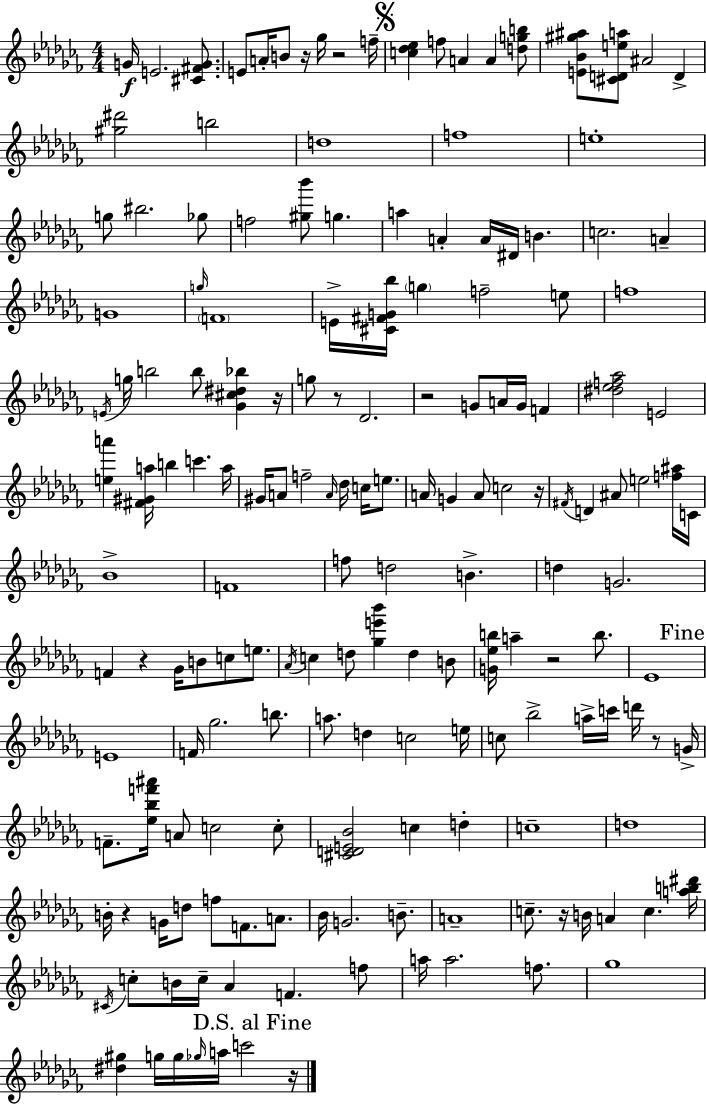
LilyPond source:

{
  \clef treble
  \numericTimeSignature
  \time 4/4
  \key aes \minor
  g'16\f e'2. <cis' fis' g'>8. | e'8 a'16-. b'8 r16 ges''16 r2 f''16-- | \mark \markup { \musicglyph "scripts.segno" } <c'' des'' ees''>4 f''8 a'4 a'4 <d'' g'' b''>8 | <e' bes' gis'' ais''>8 <cis' d' e'' a''>8 ais'2 d'4-> | \break <gis'' dis'''>2 b''2 | d''1 | f''1 | e''1-. | \break g''8 bis''2. ges''8 | f''2 <gis'' bes'''>8 g''4. | a''4 a'4-. a'16 dis'16 b'4. | c''2. a'4-- | \break g'1 | \grace { g''16 } \parenthesize f'1 | e'16-> <cis' fis' g' bes''>16 \parenthesize g''4 f''2-- e''8 | f''1 | \break \acciaccatura { e'16 } g''16 b''2 b''8 <ges' cis'' dis'' bes''>4 r16 | g''8 r8 des'2. | r2 g'8 a'16 g'16 f'4 | <dis'' ees'' f'' aes''>2 e'2 | \break <e'' a'''>4 <fis' gis' a''>16 b''4 c'''4. a''16 | gis'16 a'8 f''2-- \grace { a'16 } des''16 c''16 e''8. | a'16 g'4 a'8 c''2 r16 | \acciaccatura { fis'16 } d'4 ais'8 e''2 <f'' ais''>16 c'16 | \break bes'1-> | f'1 | f''8 d''2 b'4.-> | d''4 g'2. | \break f'4 r4 ges'16 b'8 c''8 e''8. | \acciaccatura { aes'16 } c''4 d''8 <ges'' e''' bes'''>4 d''4 b'8 | <g' ees'' b''>16 a''4-- r2 b''8. | ees'1 | \break \once \override Score.RehearsalMark.break-visibility = #begin-of-line-invisible \once \override Score.RehearsalMark.self-alignment-X = #RIGHT \mark "Fine" e'1 | f'16 ges''2. b''8. | a''8. d''4 c''2 e''16 | c''8 bes''2-> a''16-> c'''16 d'''16 r8 g'16-> | \break f'8.-- <ees'' bes'' f''' ais'''>16 a'8 c''2 c''8-. | <cis' d' e' bes'>2 c''4 d''4-. | c''1-- | d''1 | \break b'16-. r4 g'16 d''8 f''8 f'8. a'8. | bes'16 g'2. b'8.-- | a'1-- | c''8.-- r16 b'16 a'4 c''4. <a'' b'' dis'''>16 | \break \acciaccatura { cis'16 } c''8-. b'16 c''16-- aes'4 f'4. f''8 | a''16 a''2. f''8. | ges''1 | <dis'' gis''>4 g''16 g''16 \grace { ges''16 } a''16 c'''2 r16 | \break \once \override Score.RehearsalMark.break-visibility = #begin-of-line-invisible \once \override Score.RehearsalMark.self-alignment-X = #RIGHT \mark "D.S. al Fine" \bar "|."
}